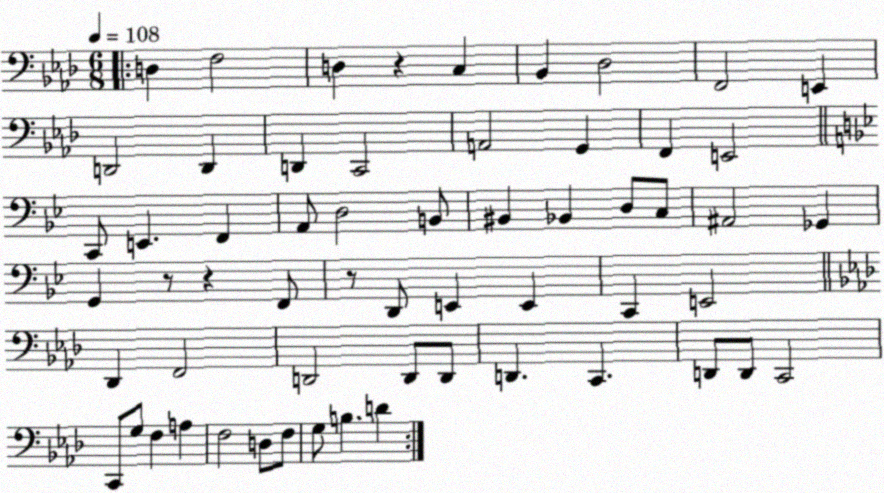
X:1
T:
M:6/8
L:1/8
Q:1/4=108
K:Ab clef=bass
|: =D,2 F,4 | =D,2 z2 C,2 | B,,2 D,4 | F,,4 =E,,2 |
=D,,4 =D,,2 | =D,,2 C,,4 | =A,,4 G,,2 | F,,2 =E,,4 ||
K:Gm clef=bass
C,, =E,,3 F,,2 | A,, D,4 =B,, | ^B,,2 _B,,2 D, C, | ^A,,4 _G,,2 |
G,,2 z z2 F,, | z D,, =E,,2 =E,,2 | C,,2 =E,,4 ||
K:Ab clef=bass
D,,2 F,,4 | =D,,4 =D,, =D,, | =D,,3 C,,3 | =D,, =D,, C,,4 |
C,, G, F,2 =A,2 | F,4 =D, F, | G, =B,3 =D2 :|